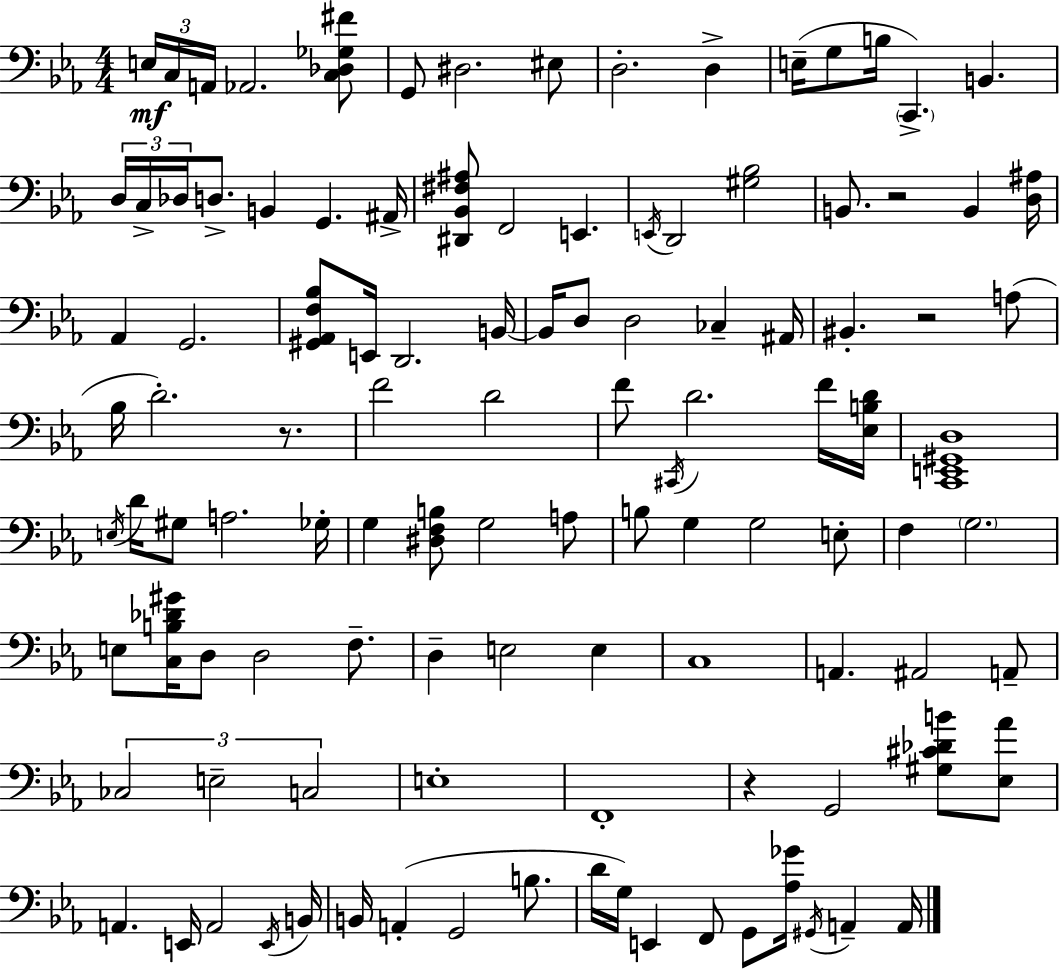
3(E3/s C3/s A2/s) Ab2/h. [C3,Db3,Gb3,F#4]/e G2/e D#3/h. E#3/e D3/h. D3/q E3/s G3/e B3/s C2/q. B2/q. 3(D3/s C3/s Db3/s) D3/e. B2/q G2/q. A#2/s [D#2,Bb2,F#3,A#3]/e F2/h E2/q. {E2/s} D2/h [G#3,Bb3]/h B2/e. R/h B2/q [D3,A#3]/s Ab2/q G2/h. [G#2,Ab2,F3,Bb3]/e E2/s D2/h. B2/s B2/s D3/e D3/h Cb3/q A#2/s B#2/q. R/h A3/e Bb3/s D4/h. R/e. F4/h D4/h F4/e {C#2/s} D4/h. F4/s [Eb3,B3,D4]/s [C2,E2,G#2,D3]/w {E3/s} D4/s G#3/e A3/h. Gb3/s G3/q [D#3,F3,B3]/e G3/h A3/e B3/e G3/q G3/h E3/e F3/q G3/h. E3/e [C3,B3,Db4,G#4]/s D3/e D3/h F3/e. D3/q E3/h E3/q C3/w A2/q. A#2/h A2/e 3(Cb3/h E3/h C3/h) E3/w F2/w R/q G2/h [G#3,C#4,Db4,B4]/e [Eb3,Ab4]/e A2/q. E2/s A2/h {E2/s} B2/s B2/s A2/q G2/h B3/e. D4/s G3/s E2/q F2/e G2/e [Ab3,Gb4]/s {G#2/s} A2/q A2/s